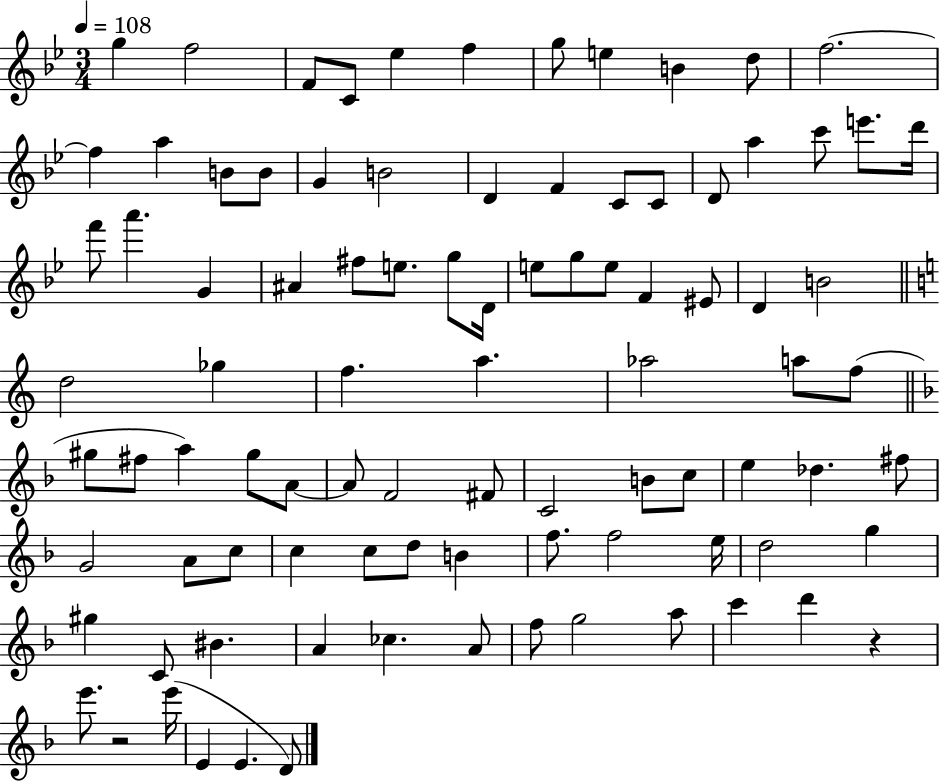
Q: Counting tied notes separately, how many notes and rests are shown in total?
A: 92